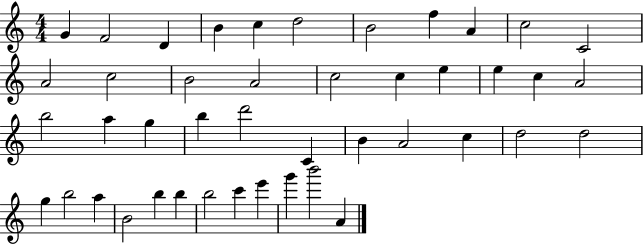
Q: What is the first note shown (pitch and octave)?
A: G4